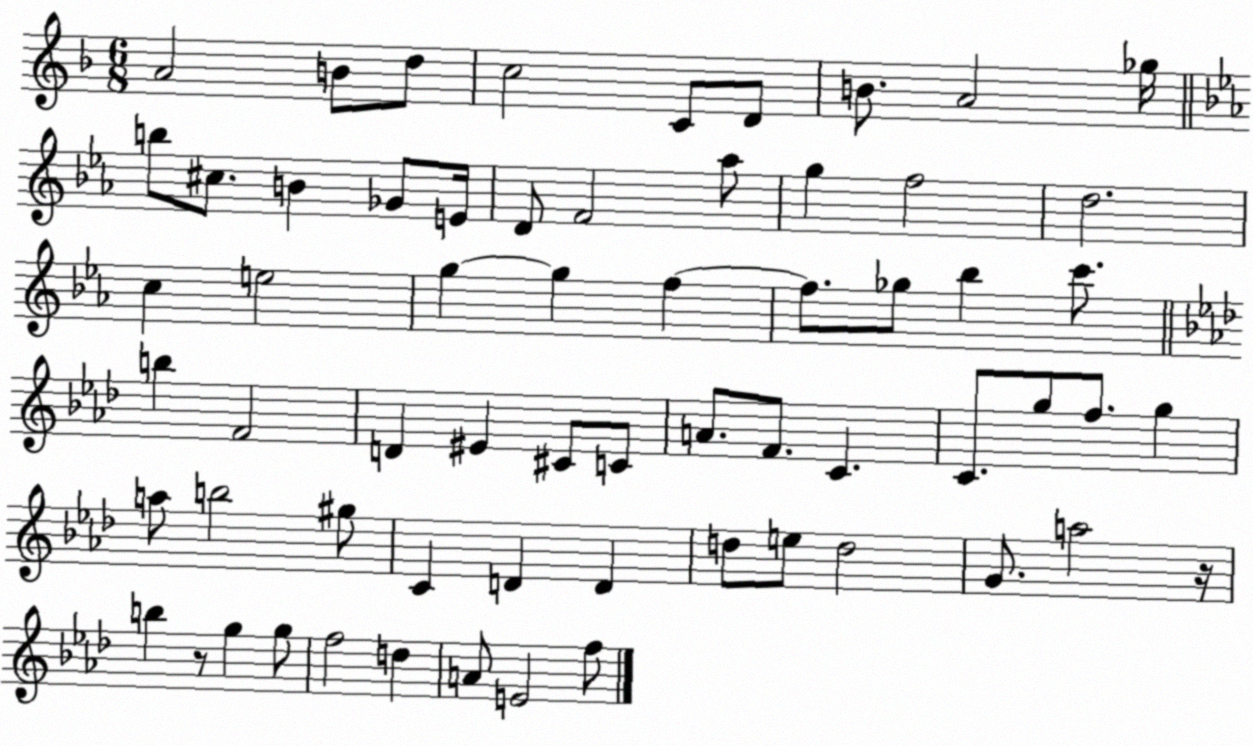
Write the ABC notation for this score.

X:1
T:
M:6/8
L:1/8
K:F
A4 =B d | c4 C D | =B3/2 A4 _g/2 ||
K:Eb
=b ^c3/2 =B2 _G =E/2 | D F4 a | g2 f4 | d6 |
c2 =e4 | g2- g2 f2- | f3/2 _g b2 c'3/2 ||
K:Ab
=b2 F4 | =D2 ^E2 ^C =C | =A3/2 F3/2 C3 | C3/2 g f3/2 g2 |
=a =b4 ^g | C2 =D2 =D2 | =d =e =d4 | G3/2 =a4 z/2 |
=b2 z g2 g | f4 =d2 | =A =E4 f |]